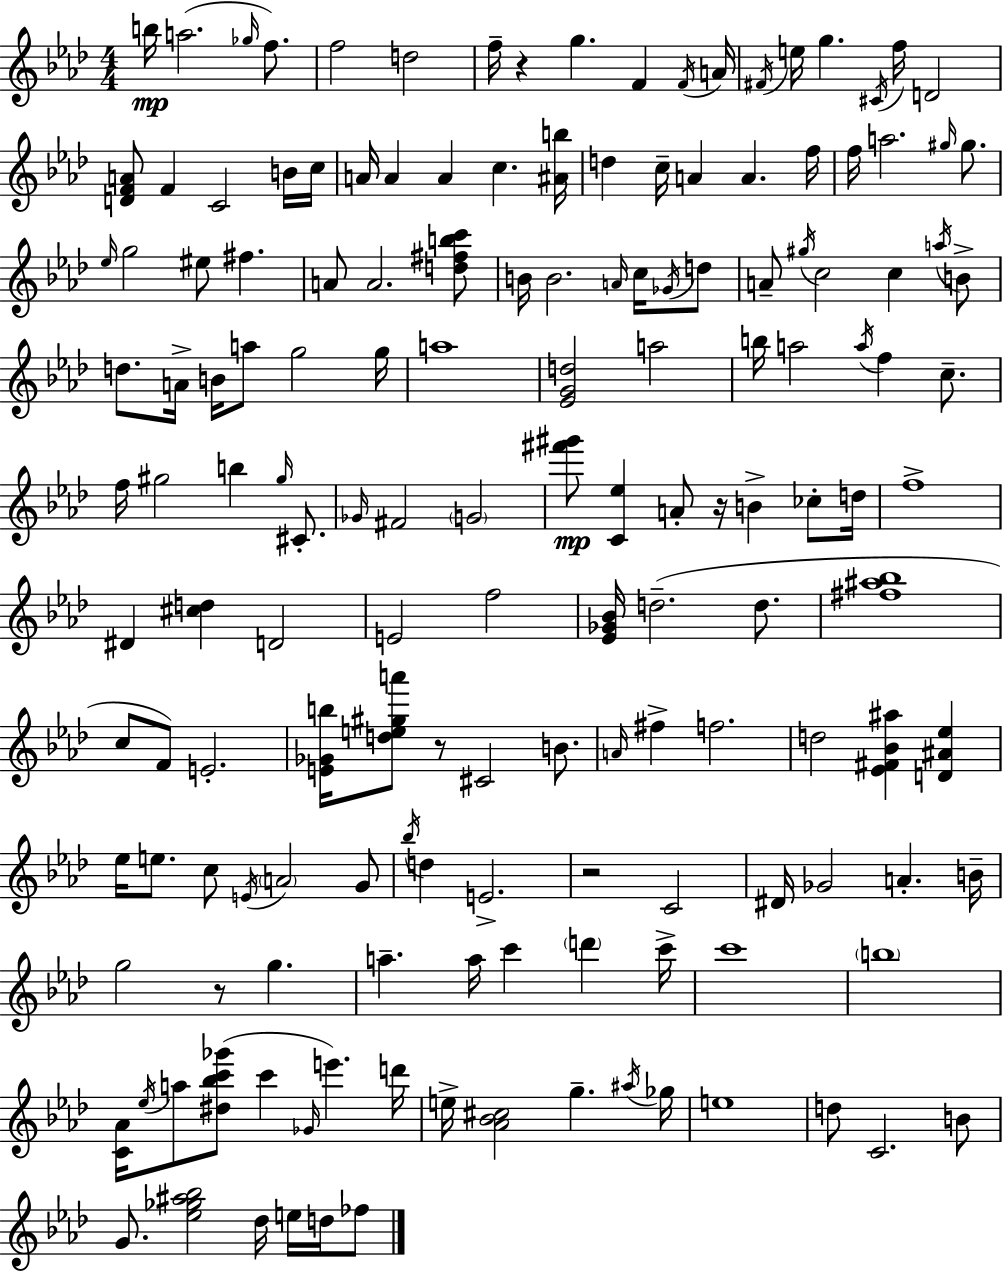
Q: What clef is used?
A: treble